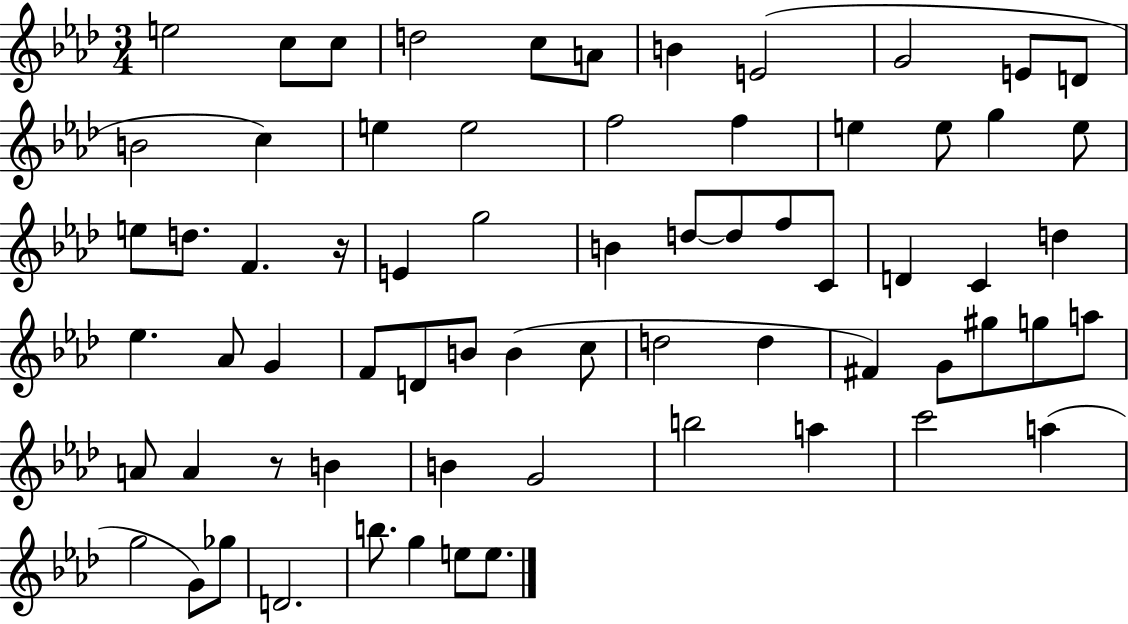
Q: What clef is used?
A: treble